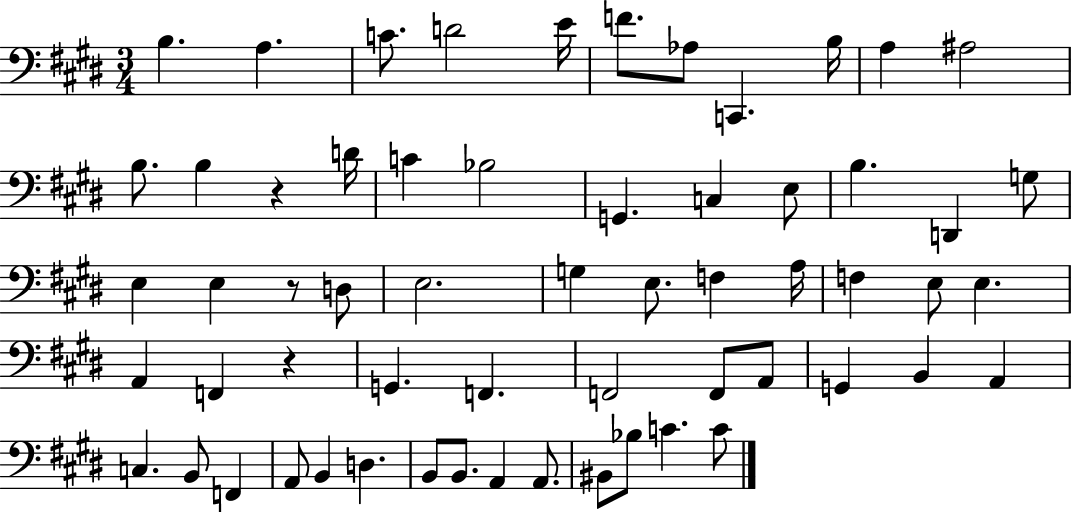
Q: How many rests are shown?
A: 3